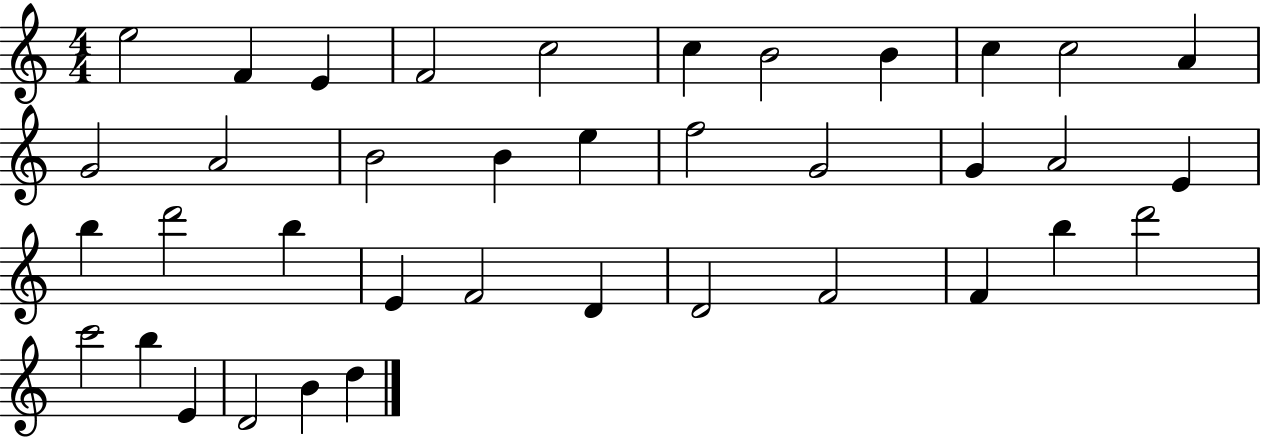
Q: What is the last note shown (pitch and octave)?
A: D5